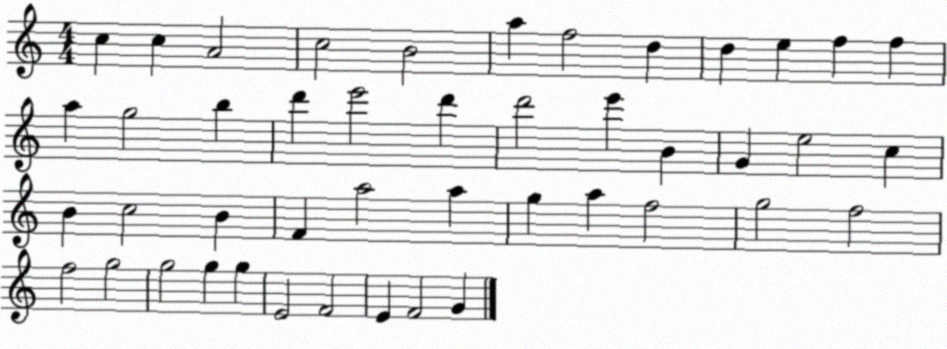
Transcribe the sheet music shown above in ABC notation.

X:1
T:
M:4/4
L:1/8
K:C
c2 c2 A4 | c4 B4 | a2 f4 d2 | d2 e2 f2 f2 |
a2 g4 b2 | d'2 e'4 d'2 | d'4 e'2 B2 | G2 e4 c2 |
B2 c4 B2 | F2 a4 a2 | g2 a2 f4 | g4 f4 |
f4 g4 | g4 g2 g2 | E4 F4 | E2 F4 G2 |]